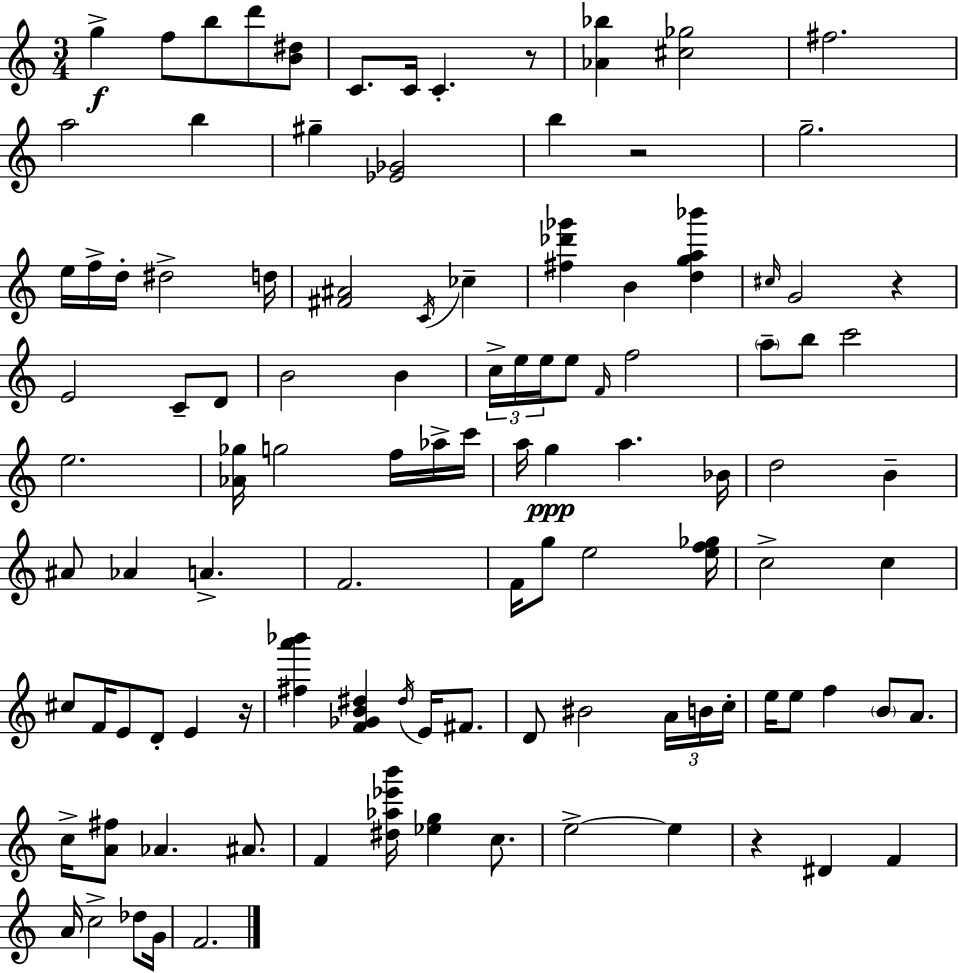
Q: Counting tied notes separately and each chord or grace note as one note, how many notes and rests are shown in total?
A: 108